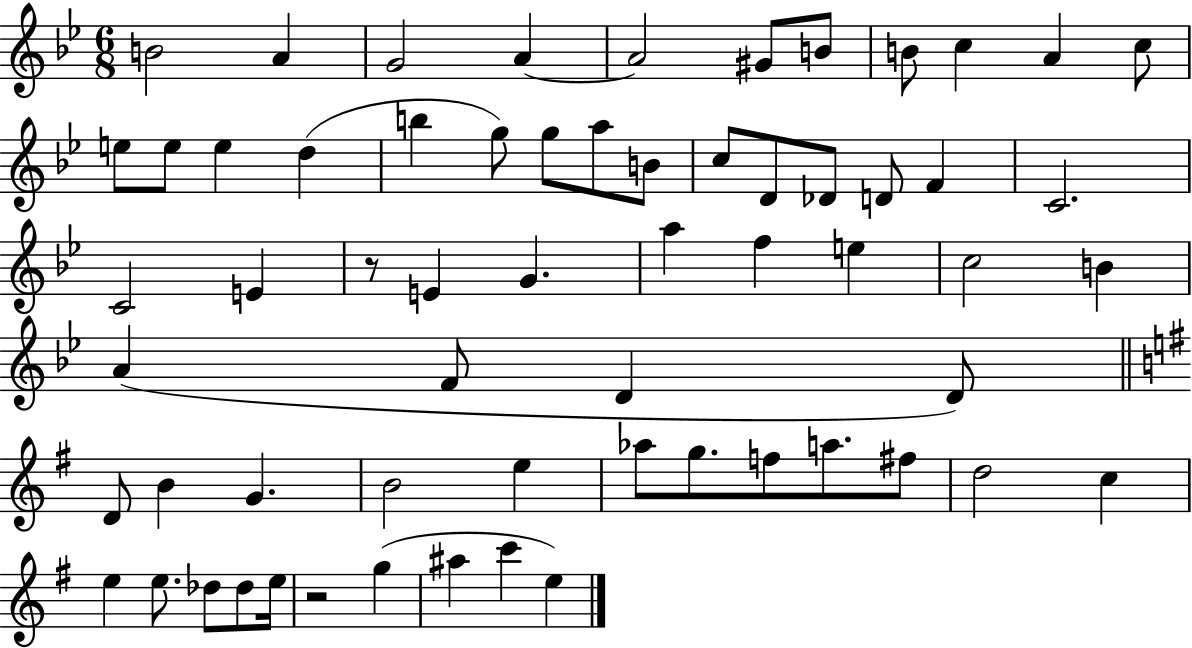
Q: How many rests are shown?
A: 2